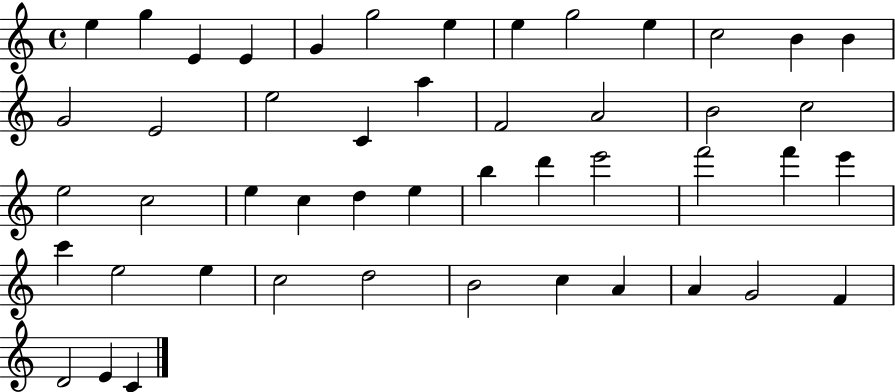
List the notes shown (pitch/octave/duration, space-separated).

E5/q G5/q E4/q E4/q G4/q G5/h E5/q E5/q G5/h E5/q C5/h B4/q B4/q G4/h E4/h E5/h C4/q A5/q F4/h A4/h B4/h C5/h E5/h C5/h E5/q C5/q D5/q E5/q B5/q D6/q E6/h F6/h F6/q E6/q C6/q E5/h E5/q C5/h D5/h B4/h C5/q A4/q A4/q G4/h F4/q D4/h E4/q C4/q